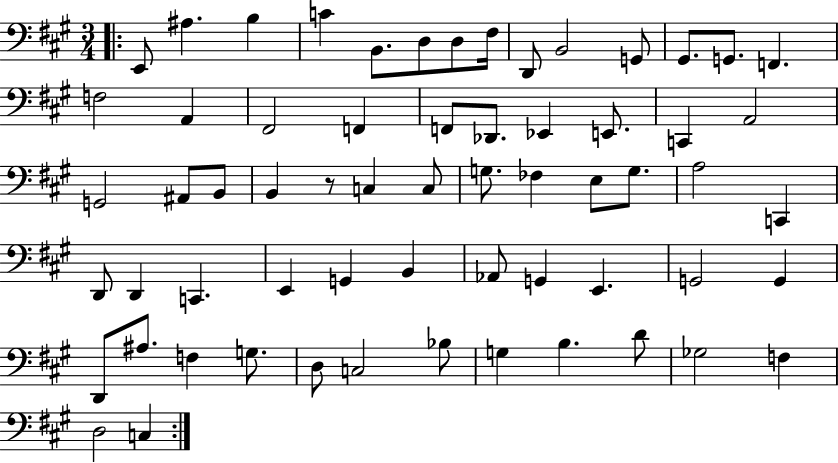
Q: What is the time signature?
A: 3/4